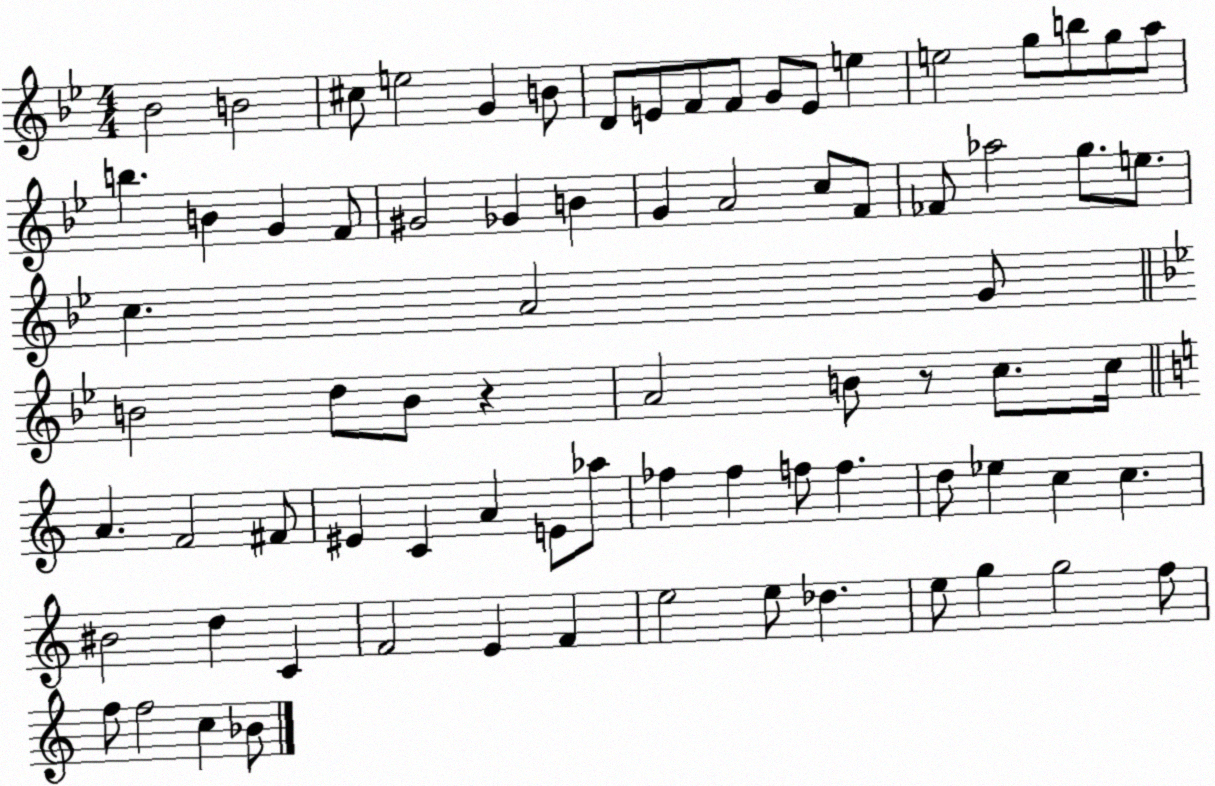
X:1
T:
M:4/4
L:1/8
K:Bb
B4 =B4 | ^c =e4 G2 =B | D =E F F G =E =e2 | =e4 g =b g a |
=b3 =B2 G2 F | ^G4 _G2 =B2 | G2 A4 c F | _F _a4 g3/2 =e3/2 |
c3 A4 G ||
K:Gm
=B4 d =B z2 | A4 =B z c3/2 c/2 ||
K:Am
A3 F4 ^F | ^E2 C2 A2 =E _a | _f2 _f2 =f =f3 | d _e2 c2 c3 |
^B4 d2 C2 | F4 E2 F2 | e4 e _d3 | e g2 g4 f |
f f4 c2 _B |]